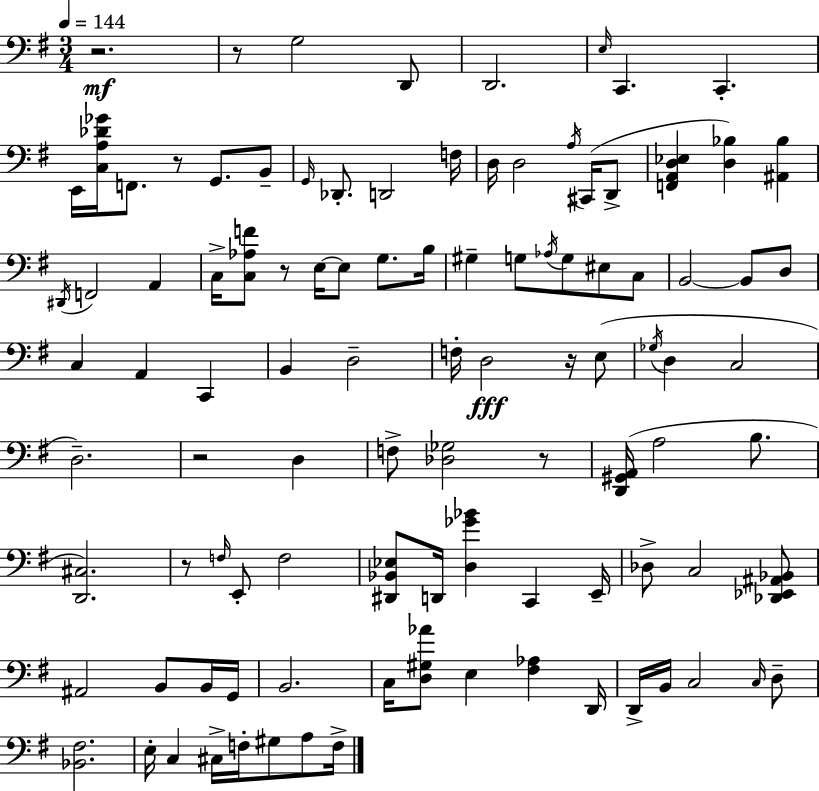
X:1
T:
M:3/4
L:1/8
Q:1/4=144
K:G clef=bass
!mf!z6 | z G,4 D,, | D,,6 | {E,/2} C,,3 .C,,3 |
E,,/2 [C,A,_D_G]/2 =F,,3/2 z =G,,3/2 !tenuto!B,, | {G,,/2} ._D,,3/2 =D,,4 =F,/2 | D,/2 D,4 {/A,/2} (^C,,/2 !accent!D,, | [=F,,A,,D,_E,]2 [D,_B,]2) [^A,,_B,]2 |
{/^D,,/2} =F,,4 A,,2 | !accent!C,/2 [C,_A,=F] z E,/2- E, G,3/2 B,/2 | !tenuto!^G,2 =G, {/_A,/2} =G, ^E, C, | B,,4- B,, D, |
C,2 A,,2 C,,2 | B,,2 !tenuto!D,4 | .=F,/2 !fff!D,4 z/2 (E, | {/_G,/2} D,2 C,4 |
!tenuto!D,6) | z4 D,2 | !accent!=F, [_D,_G,]4 z | ([D,,^G,,A,,]/2 A,4 B,3/2 |
[D,,^C,]6) | z {=F,/2} .E,, =F,4 | [^D,,_B,,_E,] =D,,/2 [=D,_G_B]2 C,,2 !tenuto!=E,,/2 | !accent!_D, C,4 [_D,,_E,,^A,,_B,,] |
^A,,4 B,, B,,/2 G,,/2 | B,,6 | C,/2 [D,^G,_A] E,2 [F,_A,]2 D,,/2 | !accent!D,,/2 B,,/2 C,4 {C,/2} !tenuto!D, |
[_B,,F,]6 | .E,/2 C,2 !accent!^C,/2 .=F,/2 ^G, A, !accent!=F,/2 |]